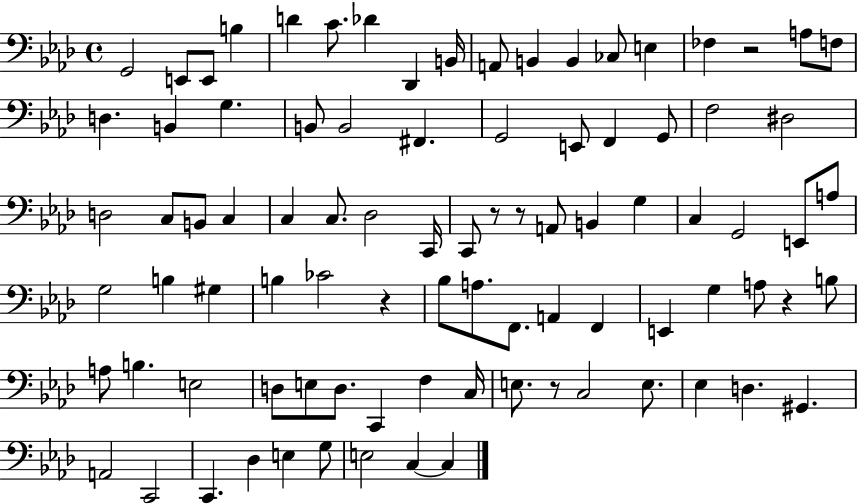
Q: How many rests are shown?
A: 6